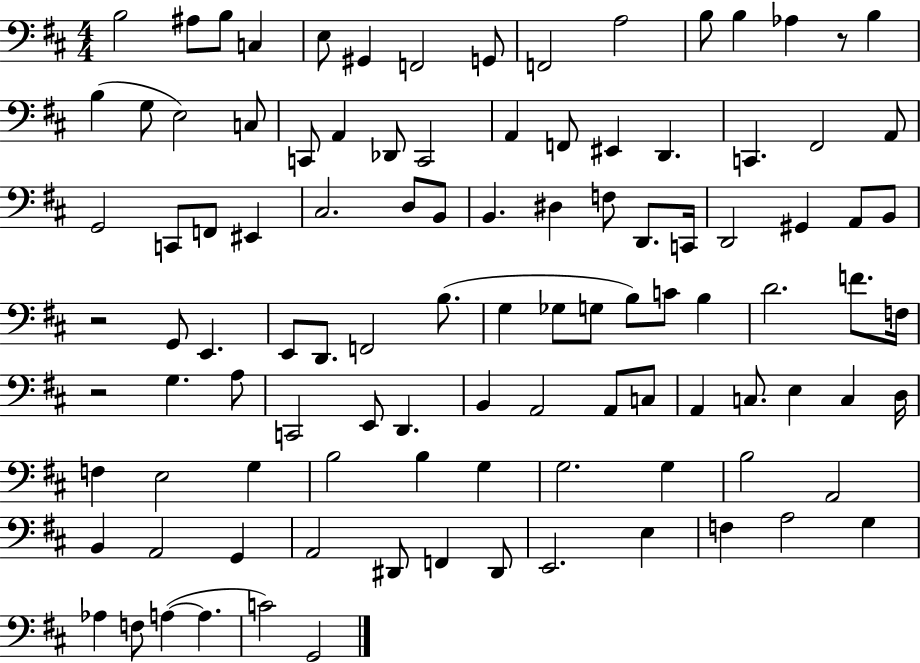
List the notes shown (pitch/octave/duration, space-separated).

B3/h A#3/e B3/e C3/q E3/e G#2/q F2/h G2/e F2/h A3/h B3/e B3/q Ab3/q R/e B3/q B3/q G3/e E3/h C3/e C2/e A2/q Db2/e C2/h A2/q F2/e E#2/q D2/q. C2/q. F#2/h A2/e G2/h C2/e F2/e E#2/q C#3/h. D3/e B2/e B2/q. D#3/q F3/e D2/e. C2/s D2/h G#2/q A2/e B2/e R/h G2/e E2/q. E2/e D2/e. F2/h B3/e. G3/q Gb3/e G3/e B3/e C4/e B3/q D4/h. F4/e. F3/s R/h G3/q. A3/e C2/h E2/e D2/q. B2/q A2/h A2/e C3/e A2/q C3/e. E3/q C3/q D3/s F3/q E3/h G3/q B3/h B3/q G3/q G3/h. G3/q B3/h A2/h B2/q A2/h G2/q A2/h D#2/e F2/q D#2/e E2/h. E3/q F3/q A3/h G3/q Ab3/q F3/e A3/q A3/q. C4/h G2/h